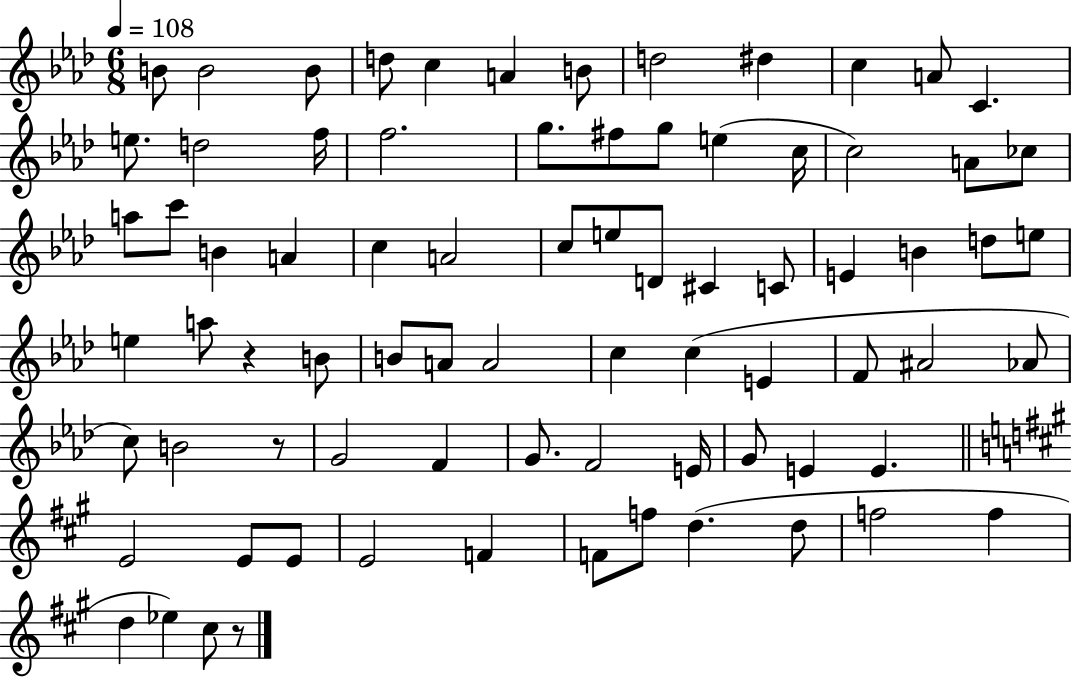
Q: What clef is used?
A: treble